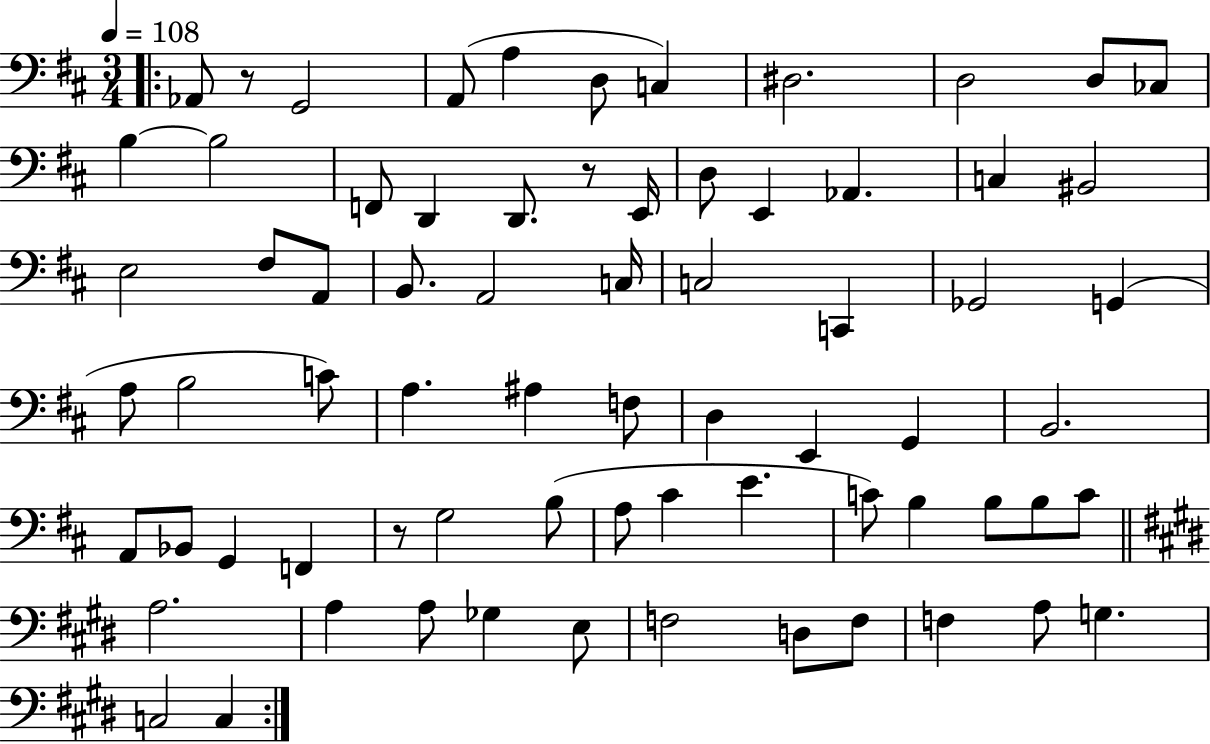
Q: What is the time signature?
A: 3/4